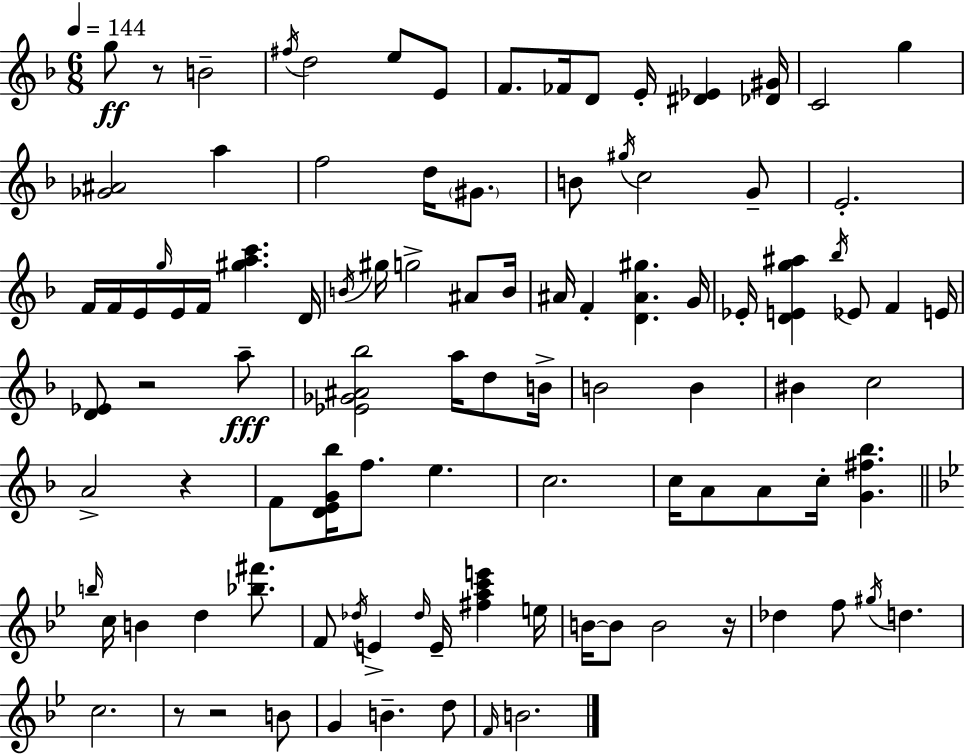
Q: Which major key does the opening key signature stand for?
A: F major